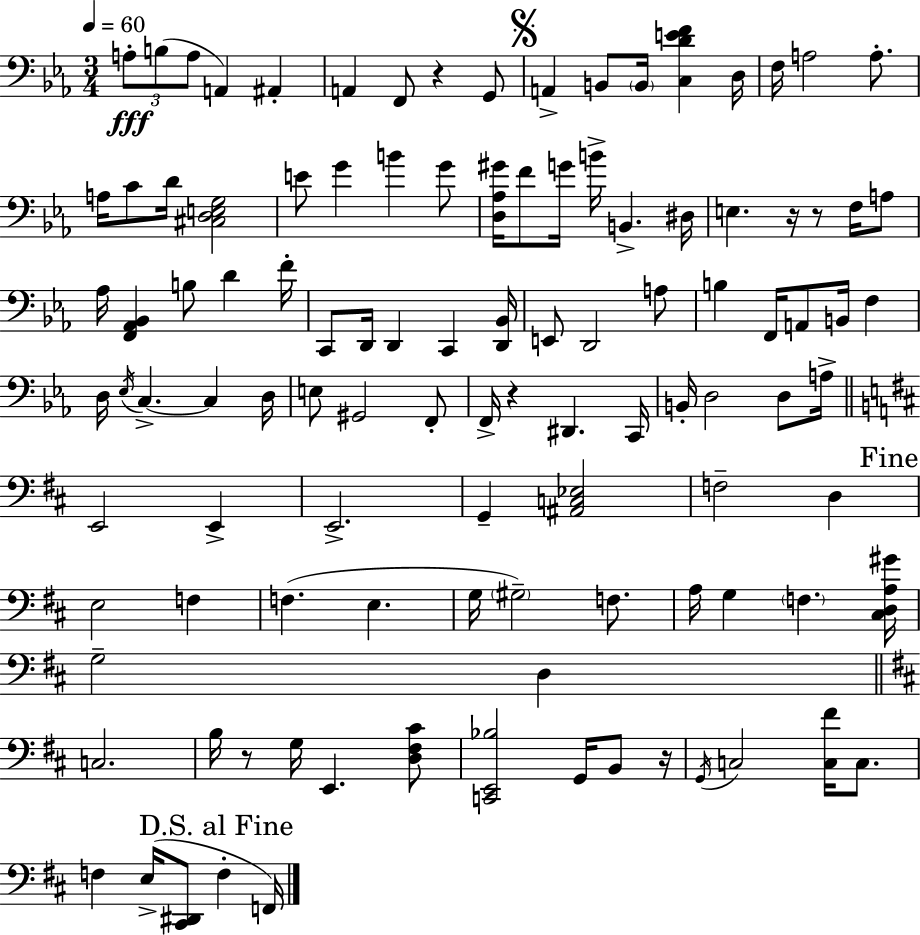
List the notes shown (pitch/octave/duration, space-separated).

3(A3/e B3/e A3/e) A2/q A#2/q A2/q F2/e R/q G2/e A2/q B2/e B2/s [C3,D4,E4,F4]/q D3/s F3/s A3/h A3/e. A3/s C4/e D4/s [C#3,D3,E3,G3]/h E4/e G4/q B4/q G4/e [D3,Ab3,G#4]/s F4/e G4/s B4/s B2/q. D#3/s E3/q. R/s R/e F3/s A3/e Ab3/s [F2,Ab2,Bb2]/q B3/e D4/q F4/s C2/e D2/s D2/q C2/q [D2,Bb2]/s E2/e D2/h A3/e B3/q F2/s A2/e B2/s F3/q D3/s {Eb3/s} C3/q. C3/q D3/s E3/e G#2/h F2/e F2/s R/q D#2/q. C2/s B2/s D3/h D3/e A3/s E2/h E2/q E2/h. G2/q [A#2,C3,Eb3]/h F3/h D3/q E3/h F3/q F3/q. E3/q. G3/s G#3/h F3/e. A3/s G3/q F3/q. [C#3,D3,A3,G#4]/s G3/h D3/q C3/h. B3/s R/e G3/s E2/q. [D3,F#3,C#4]/e [C2,E2,Bb3]/h G2/s B2/e R/s {G2/s} C3/h [C3,F#4]/s C3/e. F3/q E3/s [C#2,D#2]/e F3/q F2/s